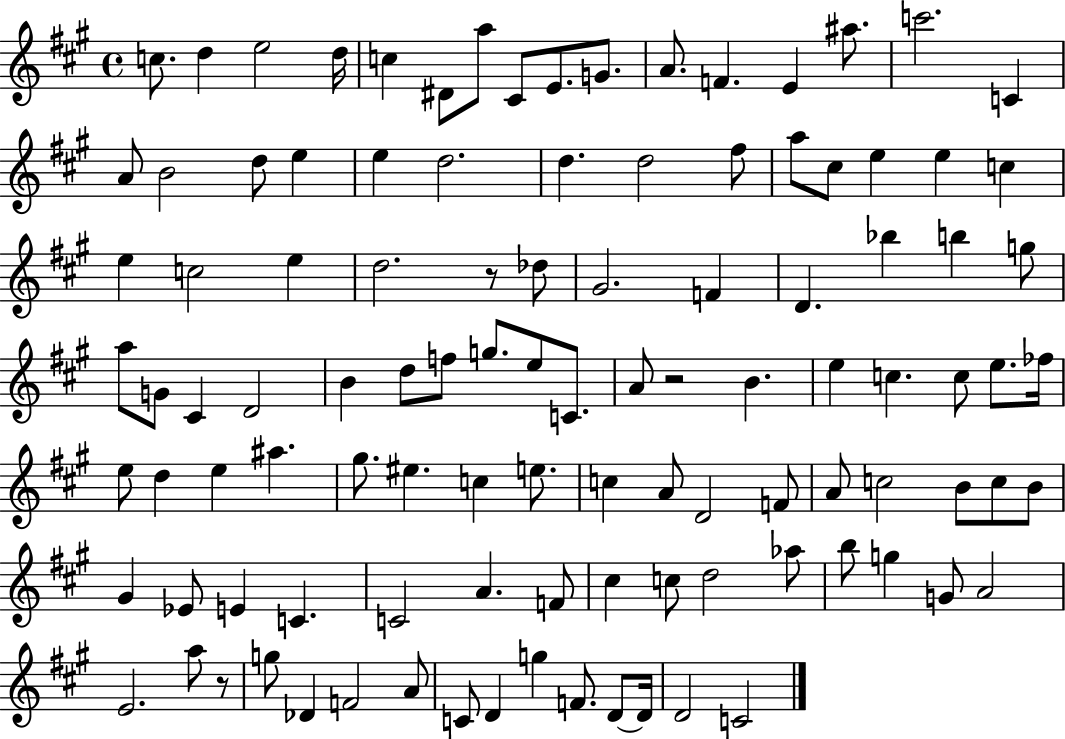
{
  \clef treble
  \time 4/4
  \defaultTimeSignature
  \key a \major
  c''8. d''4 e''2 d''16 | c''4 dis'8 a''8 cis'8 e'8. g'8. | a'8. f'4. e'4 ais''8. | c'''2. c'4 | \break a'8 b'2 d''8 e''4 | e''4 d''2. | d''4. d''2 fis''8 | a''8 cis''8 e''4 e''4 c''4 | \break e''4 c''2 e''4 | d''2. r8 des''8 | gis'2. f'4 | d'4. bes''4 b''4 g''8 | \break a''8 g'8 cis'4 d'2 | b'4 d''8 f''8 g''8. e''8 c'8. | a'8 r2 b'4. | e''4 c''4. c''8 e''8. fes''16 | \break e''8 d''4 e''4 ais''4. | gis''8. eis''4. c''4 e''8. | c''4 a'8 d'2 f'8 | a'8 c''2 b'8 c''8 b'8 | \break gis'4 ees'8 e'4 c'4. | c'2 a'4. f'8 | cis''4 c''8 d''2 aes''8 | b''8 g''4 g'8 a'2 | \break e'2. a''8 r8 | g''8 des'4 f'2 a'8 | c'8 d'4 g''4 f'8. d'8~ d'16 | d'2 c'2 | \break \bar "|."
}